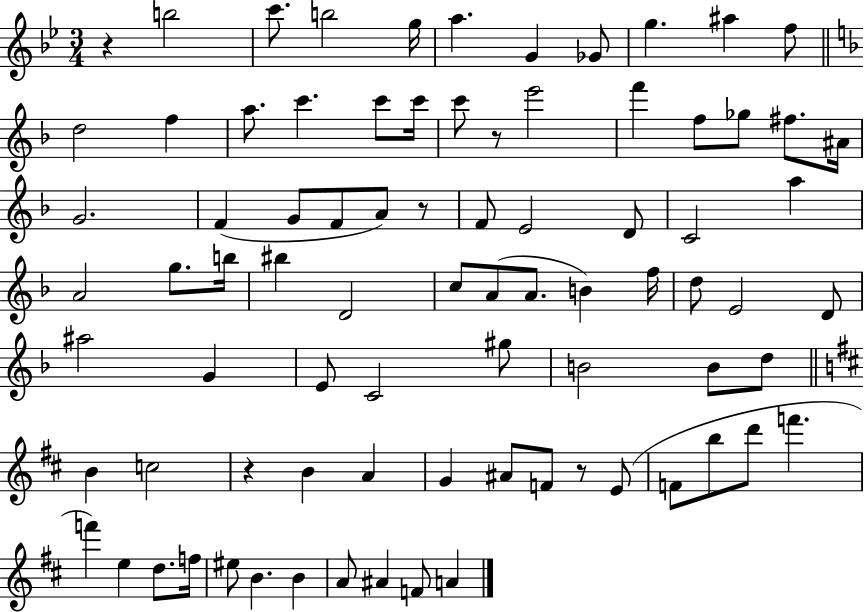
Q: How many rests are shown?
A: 5